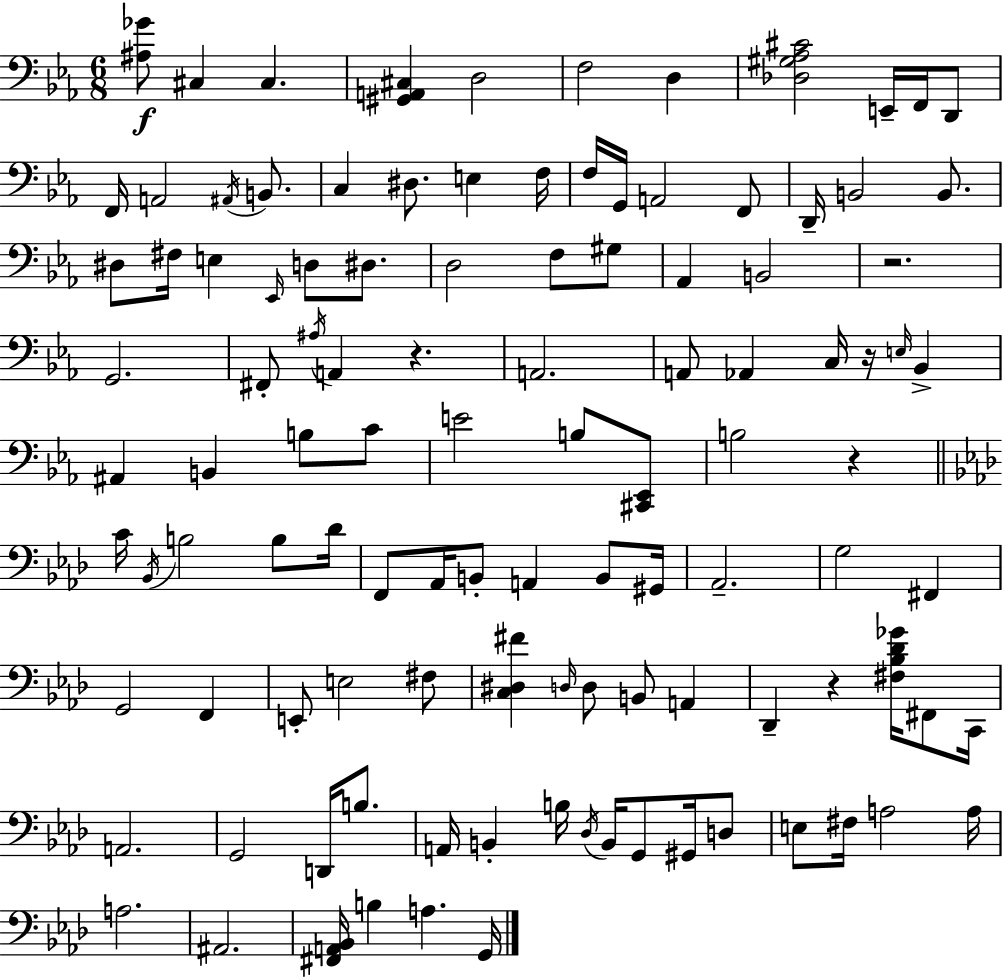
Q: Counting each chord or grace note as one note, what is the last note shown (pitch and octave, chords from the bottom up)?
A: G2